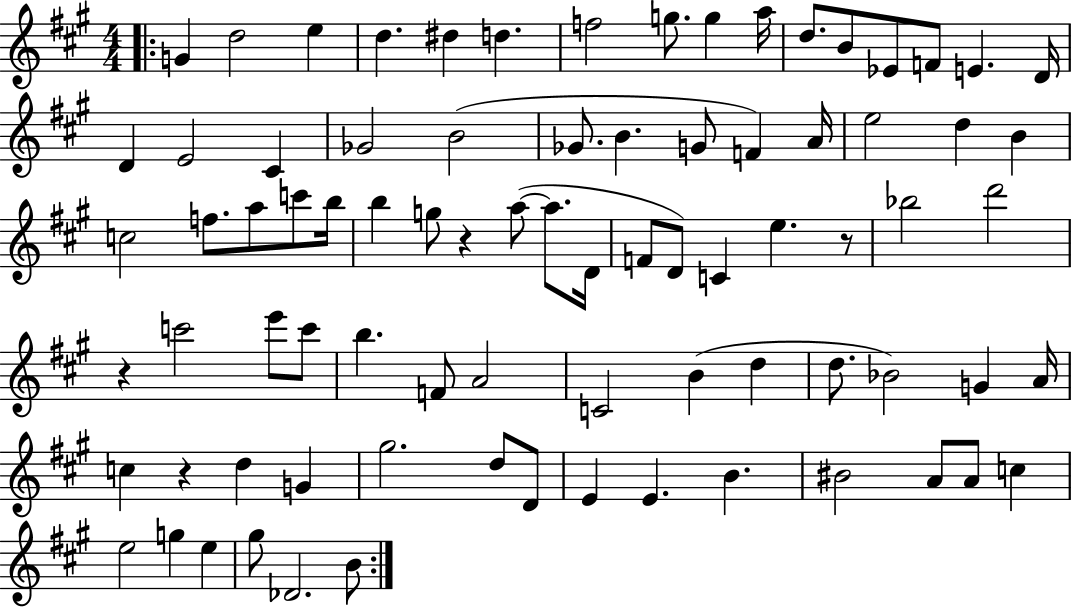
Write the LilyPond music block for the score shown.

{
  \clef treble
  \numericTimeSignature
  \time 4/4
  \key a \major
  \repeat volta 2 { \bar ".|:" g'4 d''2 e''4 | d''4. dis''4 d''4. | f''2 g''8. g''4 a''16 | d''8. b'8 ees'8 f'8 e'4. d'16 | \break d'4 e'2 cis'4 | ges'2 b'2( | ges'8. b'4. g'8 f'4) a'16 | e''2 d''4 b'4 | \break c''2 f''8. a''8 c'''8 b''16 | b''4 g''8 r4 a''8~( a''8. d'16 | f'8 d'8) c'4 e''4. r8 | bes''2 d'''2 | \break r4 c'''2 e'''8 c'''8 | b''4. f'8 a'2 | c'2 b'4( d''4 | d''8. bes'2) g'4 a'16 | \break c''4 r4 d''4 g'4 | gis''2. d''8 d'8 | e'4 e'4. b'4. | bis'2 a'8 a'8 c''4 | \break e''2 g''4 e''4 | gis''8 des'2. b'8 | }
}